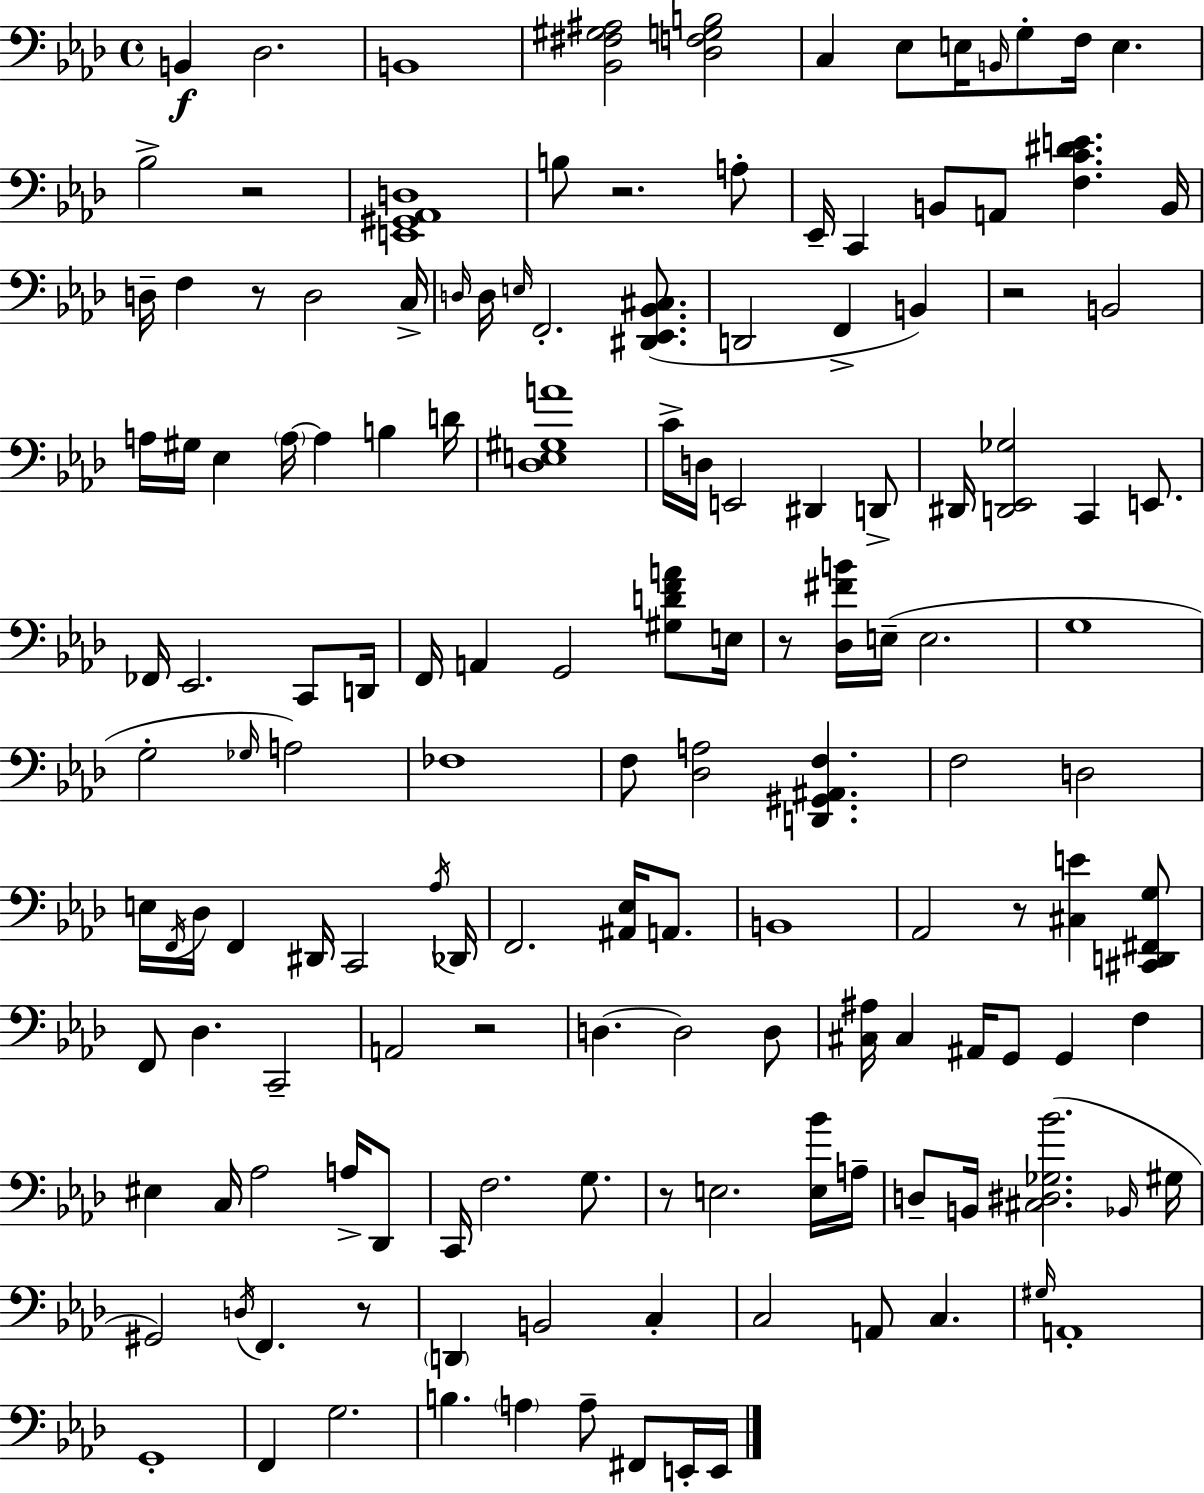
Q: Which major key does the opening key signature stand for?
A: Ab major